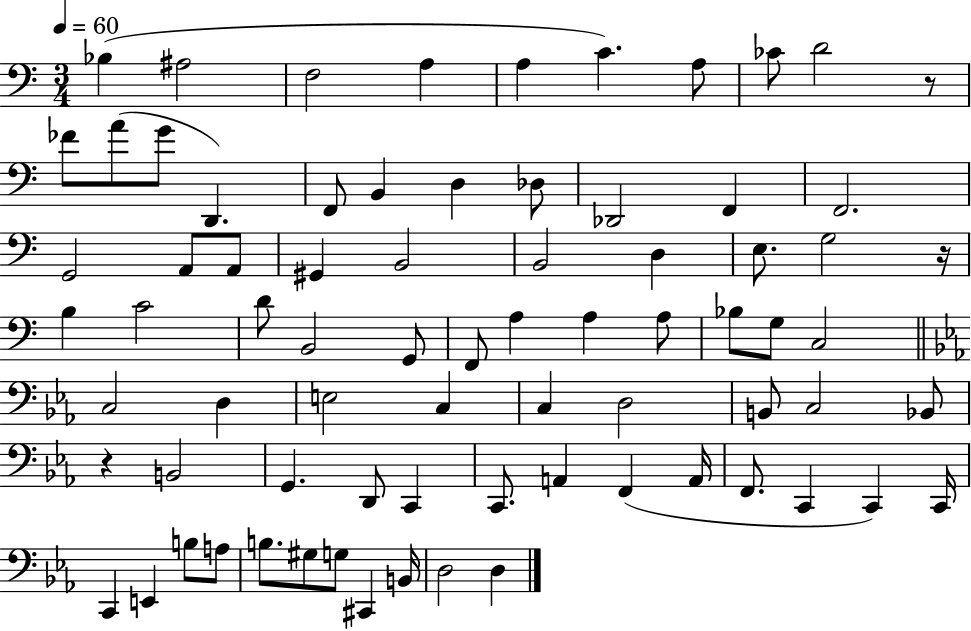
Bb3/q A#3/h F3/h A3/q A3/q C4/q. A3/e Cb4/e D4/h R/e Fb4/e A4/e G4/e D2/q. F2/e B2/q D3/q Db3/e Db2/h F2/q F2/h. G2/h A2/e A2/e G#2/q B2/h B2/h D3/q E3/e. G3/h R/s B3/q C4/h D4/e B2/h G2/e F2/e A3/q A3/q A3/e Bb3/e G3/e C3/h C3/h D3/q E3/h C3/q C3/q D3/h B2/e C3/h Bb2/e R/q B2/h G2/q. D2/e C2/q C2/e. A2/q F2/q A2/s F2/e. C2/q C2/q C2/s C2/q E2/q B3/e A3/e B3/e. G#3/e G3/e C#2/q B2/s D3/h D3/q